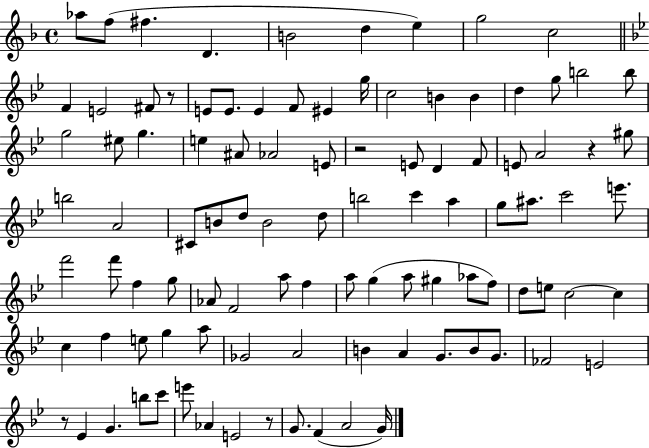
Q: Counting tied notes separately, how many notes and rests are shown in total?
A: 100